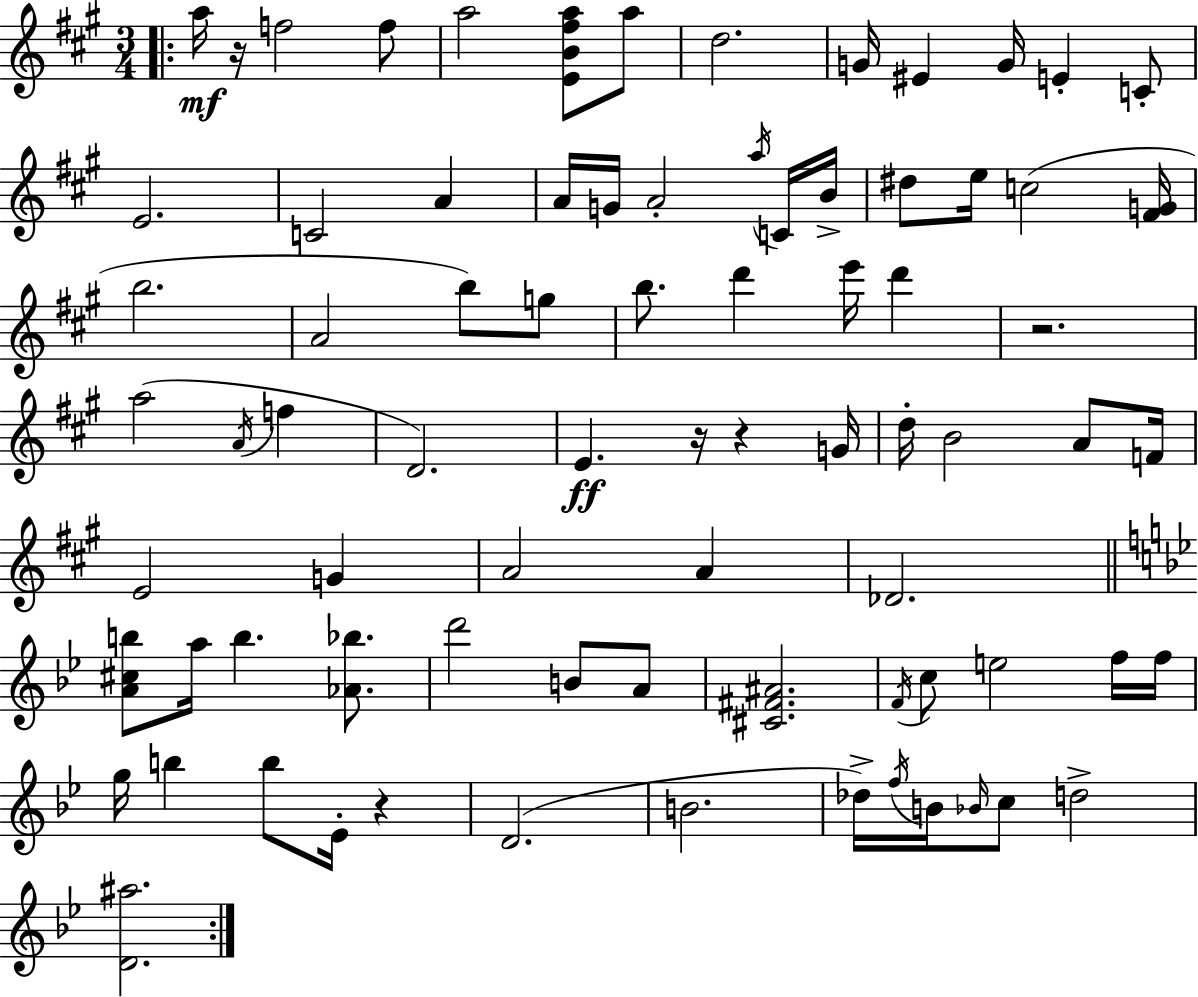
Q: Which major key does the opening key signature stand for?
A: A major